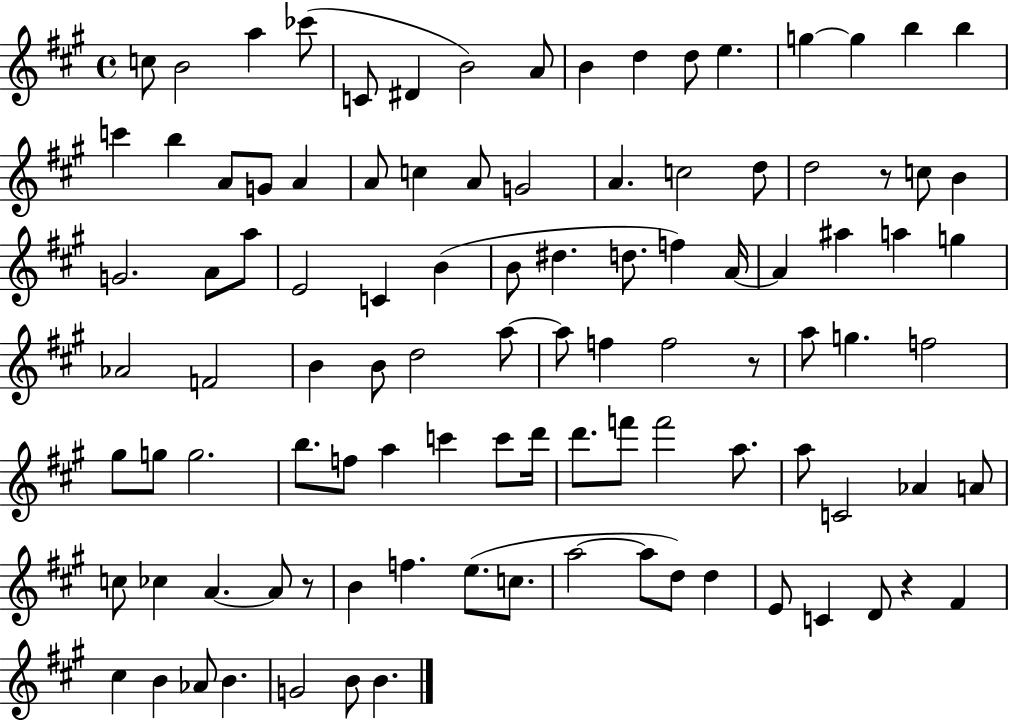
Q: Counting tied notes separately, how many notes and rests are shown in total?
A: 102